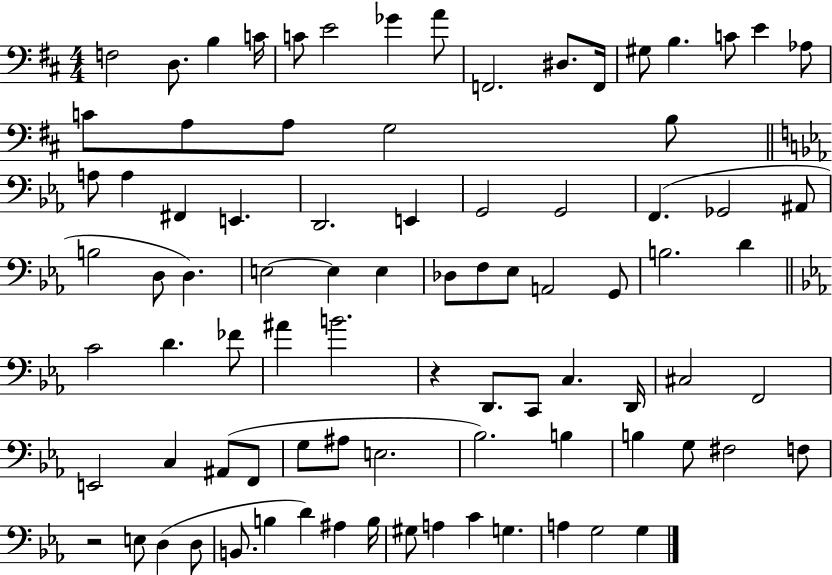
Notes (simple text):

F3/h D3/e. B3/q C4/s C4/e E4/h Gb4/q A4/e F2/h. D#3/e. F2/s G#3/e B3/q. C4/e E4/q Ab3/e C4/e A3/e A3/e G3/h B3/e A3/e A3/q F#2/q E2/q. D2/h. E2/q G2/h G2/h F2/q. Gb2/h A#2/e B3/h D3/e D3/q. E3/h E3/q E3/q Db3/e F3/e Eb3/e A2/h G2/e B3/h. D4/q C4/h D4/q. Fb4/e A#4/q B4/h. R/q D2/e. C2/e C3/q. D2/s C#3/h F2/h E2/h C3/q A#2/e F2/e G3/e A#3/e E3/h. Bb3/h. B3/q B3/q G3/e F#3/h F3/e R/h E3/e D3/q D3/e B2/e. B3/q D4/q A#3/q B3/s G#3/e A3/q C4/q G3/q. A3/q G3/h G3/q